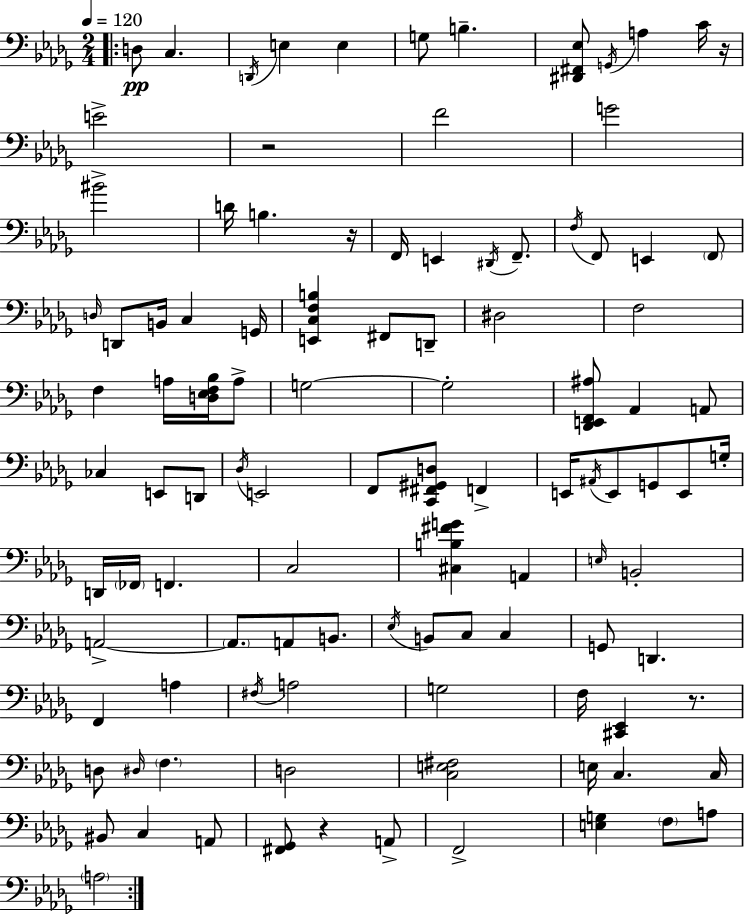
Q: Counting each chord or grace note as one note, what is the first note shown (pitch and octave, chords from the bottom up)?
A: D3